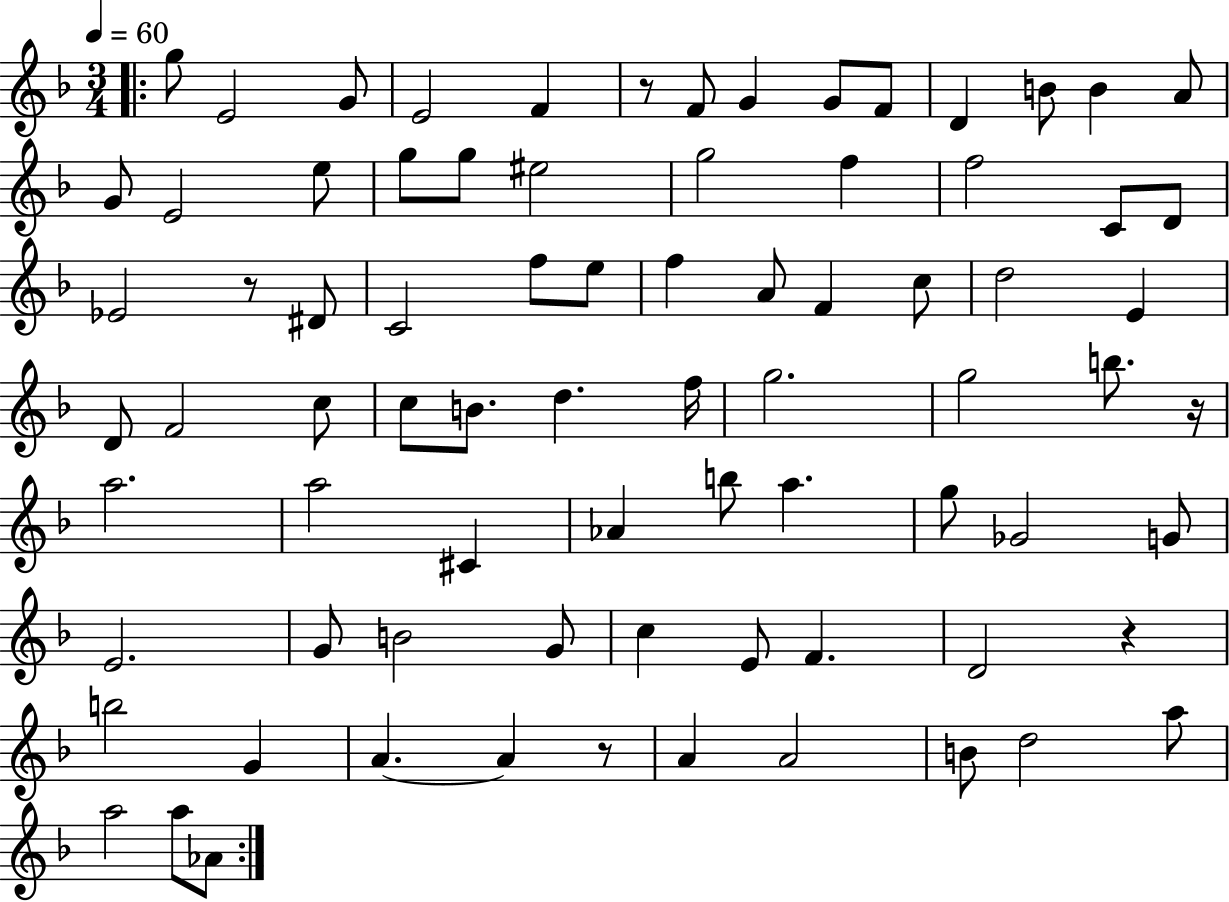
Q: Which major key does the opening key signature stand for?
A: F major